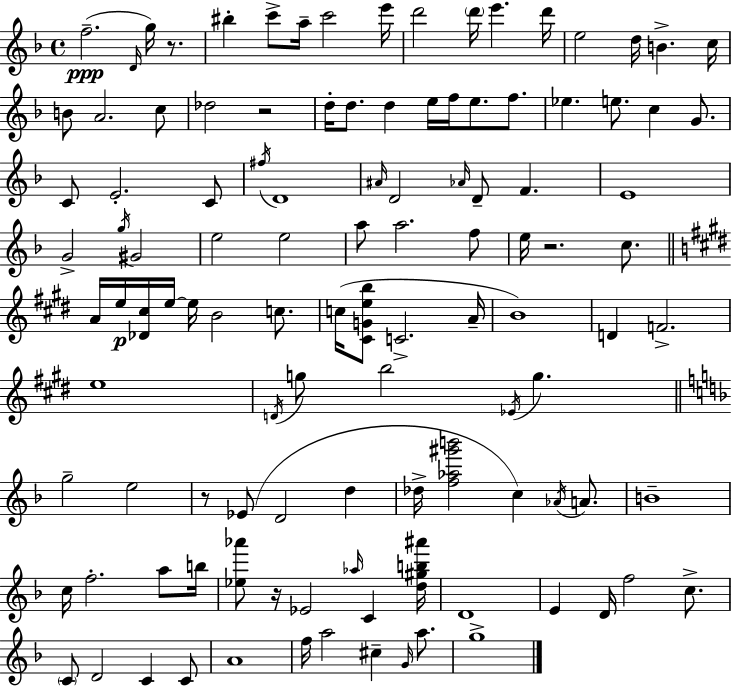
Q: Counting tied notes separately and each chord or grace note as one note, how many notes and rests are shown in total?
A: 113